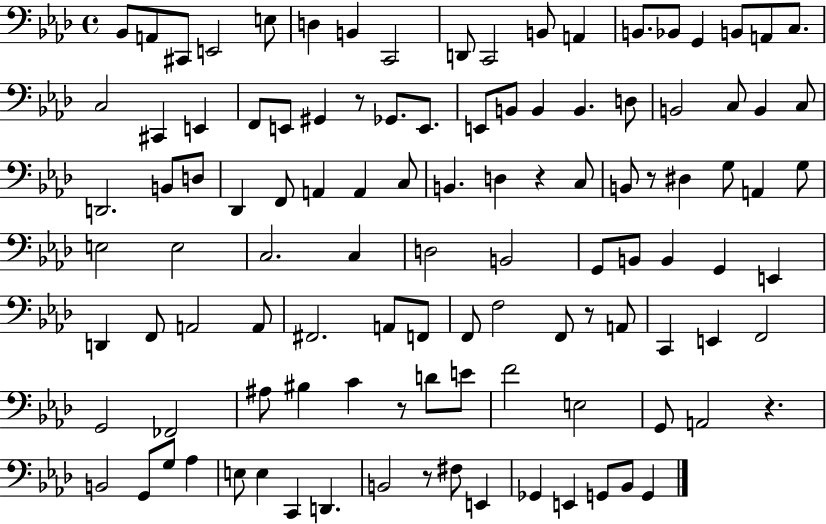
Bb2/e A2/e C#2/e E2/h E3/e D3/q B2/q C2/h D2/e C2/h B2/e A2/q B2/e. Bb2/e G2/q B2/e A2/e C3/e. C3/h C#2/q E2/q F2/e E2/e G#2/q R/e Gb2/e. E2/e. E2/e B2/e B2/q B2/q. D3/e B2/h C3/e B2/q C3/e D2/h. B2/e D3/e Db2/q F2/e A2/q A2/q C3/e B2/q. D3/q R/q C3/e B2/e R/e D#3/q G3/e A2/q G3/e E3/h E3/h C3/h. C3/q D3/h B2/h G2/e B2/e B2/q G2/q E2/q D2/q F2/e A2/h A2/e F#2/h. A2/e F2/e F2/e F3/h F2/e R/e A2/e C2/q E2/q F2/h G2/h Fb2/h A#3/e B#3/q C4/q R/e D4/e E4/e F4/h E3/h G2/e A2/h R/q. B2/h G2/e G3/e Ab3/q E3/e E3/q C2/q D2/q. B2/h R/e F#3/e E2/q Gb2/q E2/q G2/e Bb2/e G2/q